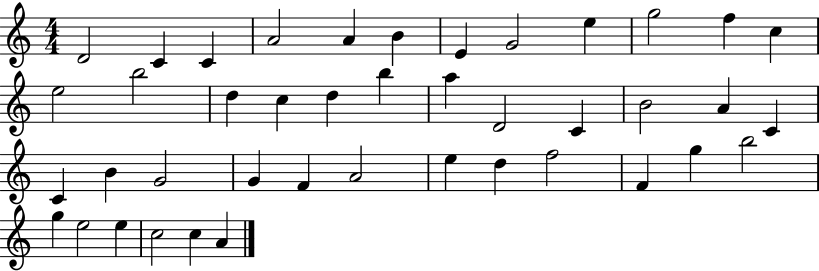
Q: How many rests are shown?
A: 0